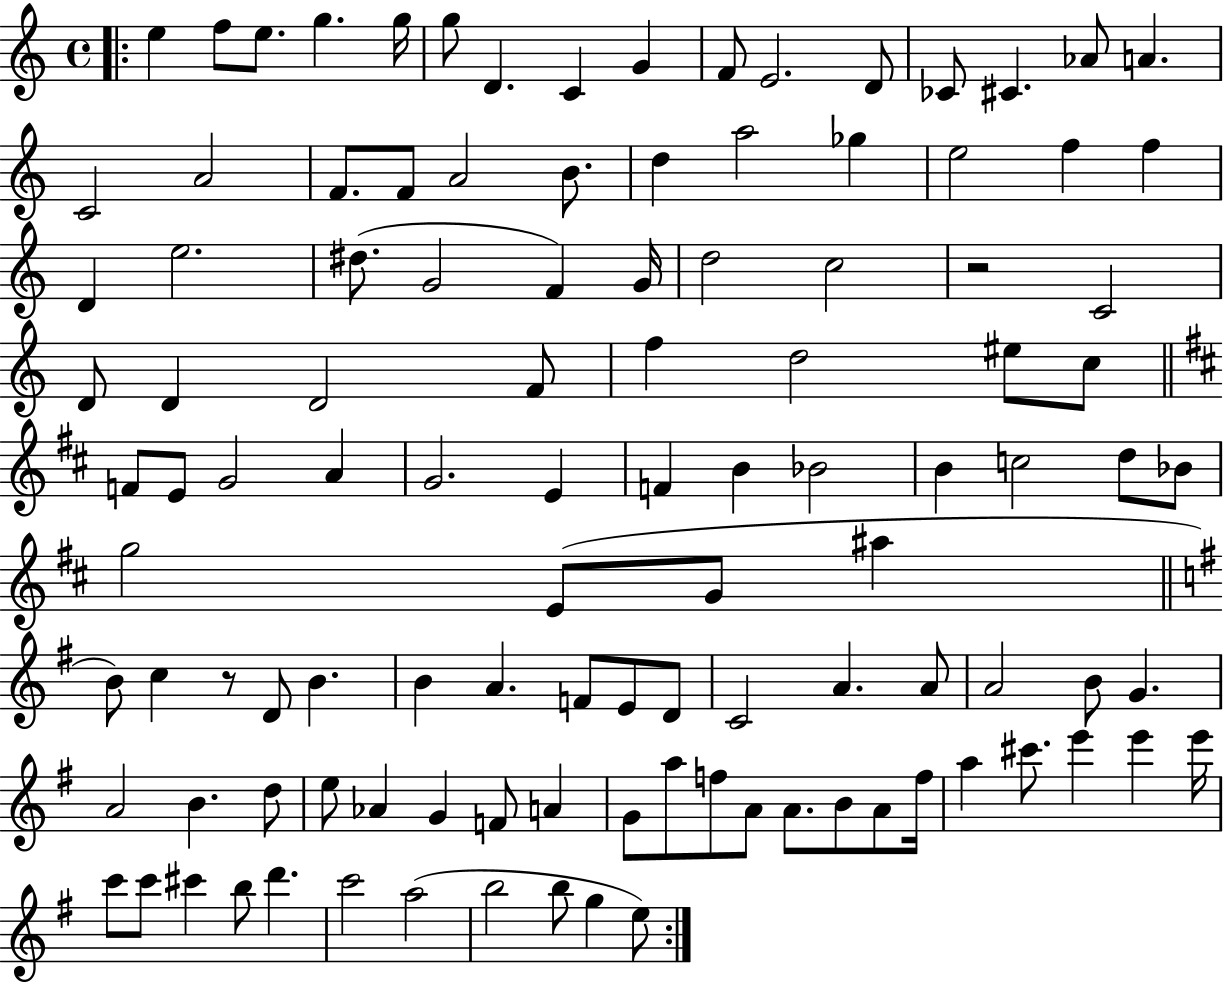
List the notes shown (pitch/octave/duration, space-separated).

E5/q F5/e E5/e. G5/q. G5/s G5/e D4/q. C4/q G4/q F4/e E4/h. D4/e Cb4/e C#4/q. Ab4/e A4/q. C4/h A4/h F4/e. F4/e A4/h B4/e. D5/q A5/h Gb5/q E5/h F5/q F5/q D4/q E5/h. D#5/e. G4/h F4/q G4/s D5/h C5/h R/h C4/h D4/e D4/q D4/h F4/e F5/q D5/h E#5/e C5/e F4/e E4/e G4/h A4/q G4/h. E4/q F4/q B4/q Bb4/h B4/q C5/h D5/e Bb4/e G5/h E4/e G4/e A#5/q B4/e C5/q R/e D4/e B4/q. B4/q A4/q. F4/e E4/e D4/e C4/h A4/q. A4/e A4/h B4/e G4/q. A4/h B4/q. D5/e E5/e Ab4/q G4/q F4/e A4/q G4/e A5/e F5/e A4/e A4/e. B4/e A4/e F5/s A5/q C#6/e. E6/q E6/q E6/s C6/e C6/e C#6/q B5/e D6/q. C6/h A5/h B5/h B5/e G5/q E5/e